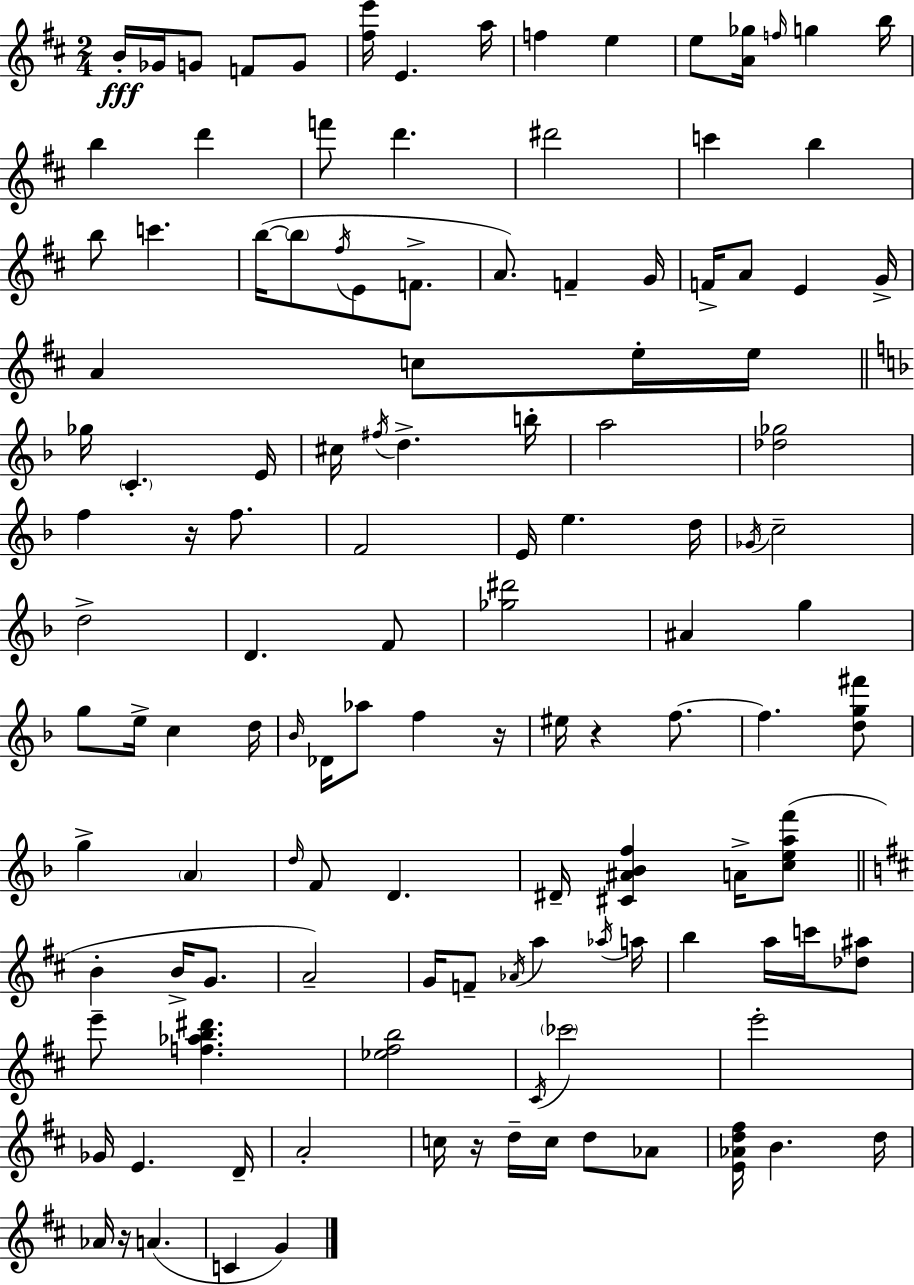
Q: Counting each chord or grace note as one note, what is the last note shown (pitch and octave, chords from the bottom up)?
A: G4